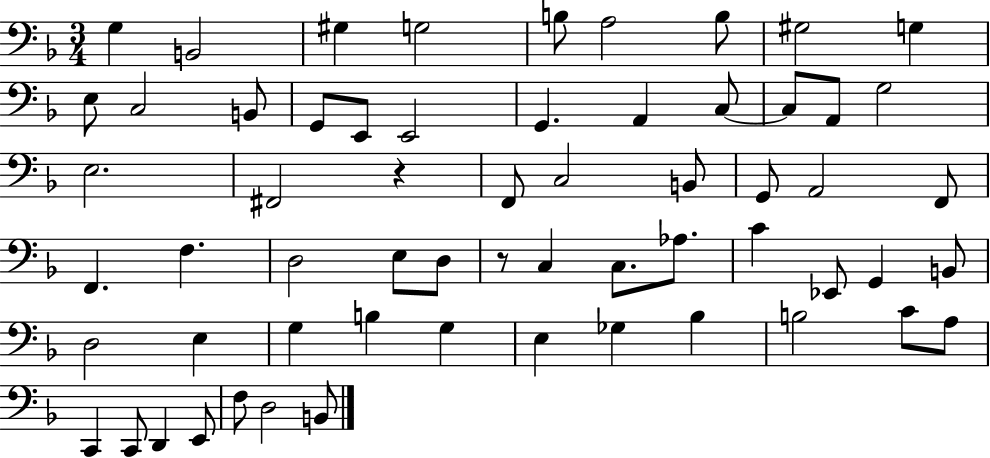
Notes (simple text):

G3/q B2/h G#3/q G3/h B3/e A3/h B3/e G#3/h G3/q E3/e C3/h B2/e G2/e E2/e E2/h G2/q. A2/q C3/e C3/e A2/e G3/h E3/h. F#2/h R/q F2/e C3/h B2/e G2/e A2/h F2/e F2/q. F3/q. D3/h E3/e D3/e R/e C3/q C3/e. Ab3/e. C4/q Eb2/e G2/q B2/e D3/h E3/q G3/q B3/q G3/q E3/q Gb3/q Bb3/q B3/h C4/e A3/e C2/q C2/e D2/q E2/e F3/e D3/h B2/e